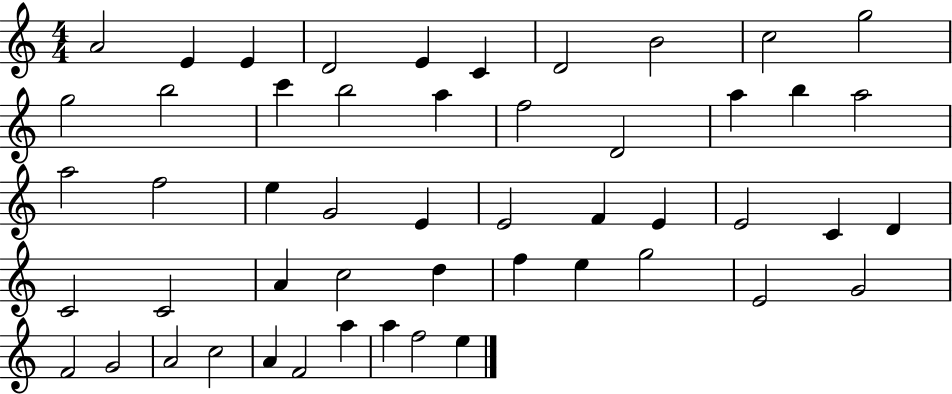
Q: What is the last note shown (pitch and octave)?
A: E5